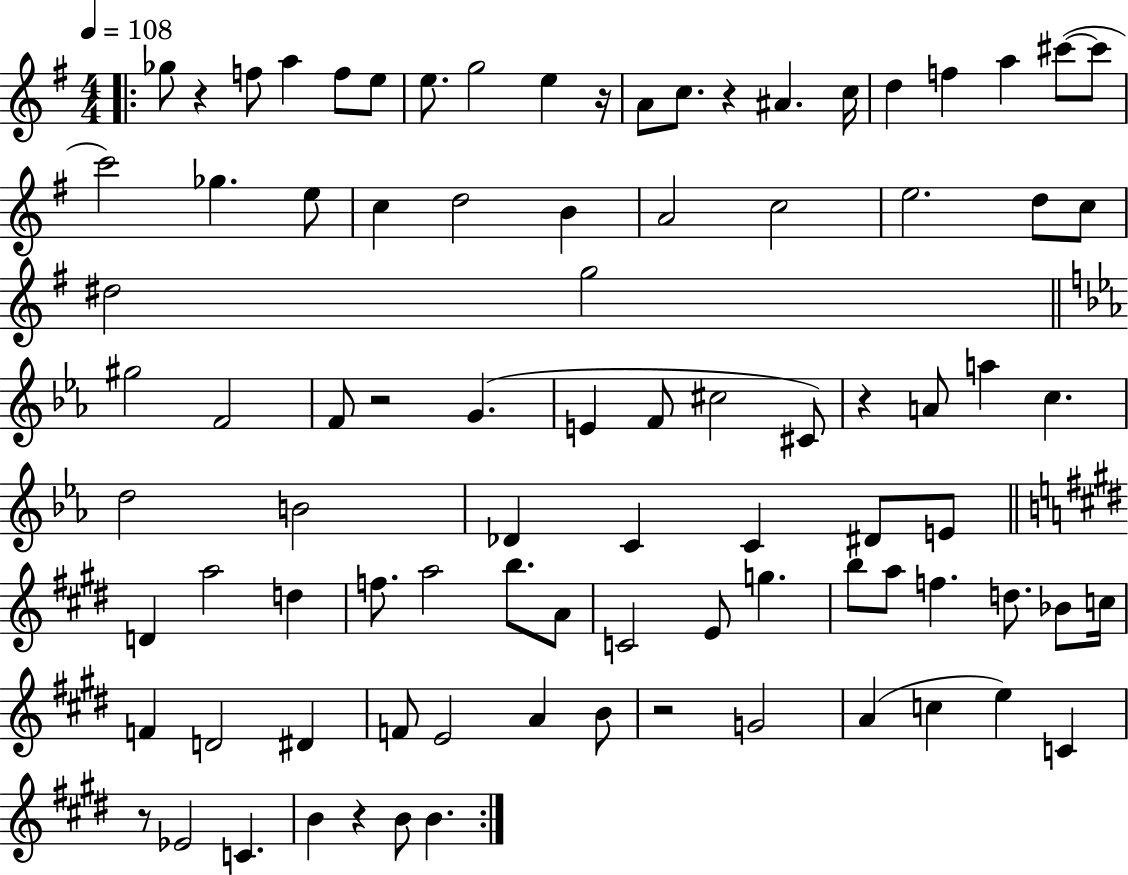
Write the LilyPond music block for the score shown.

{
  \clef treble
  \numericTimeSignature
  \time 4/4
  \key g \major
  \tempo 4 = 108
  \repeat volta 2 { \bar ".|:" ges''8 r4 f''8 a''4 f''8 e''8 | e''8. g''2 e''4 r16 | a'8 c''8. r4 ais'4. c''16 | d''4 f''4 a''4 cis'''8~( cis'''8 | \break c'''2) ges''4. e''8 | c''4 d''2 b'4 | a'2 c''2 | e''2. d''8 c''8 | \break dis''2 g''2 | \bar "||" \break \key ees \major gis''2 f'2 | f'8 r2 g'4.( | e'4 f'8 cis''2 cis'8) | r4 a'8 a''4 c''4. | \break d''2 b'2 | des'4 c'4 c'4 dis'8 e'8 | \bar "||" \break \key e \major d'4 a''2 d''4 | f''8. a''2 b''8. a'8 | c'2 e'8 g''4. | b''8 a''8 f''4. d''8. bes'8 c''16 | \break f'4 d'2 dis'4 | f'8 e'2 a'4 b'8 | r2 g'2 | a'4( c''4 e''4) c'4 | \break r8 ees'2 c'4. | b'4 r4 b'8 b'4. | }
}